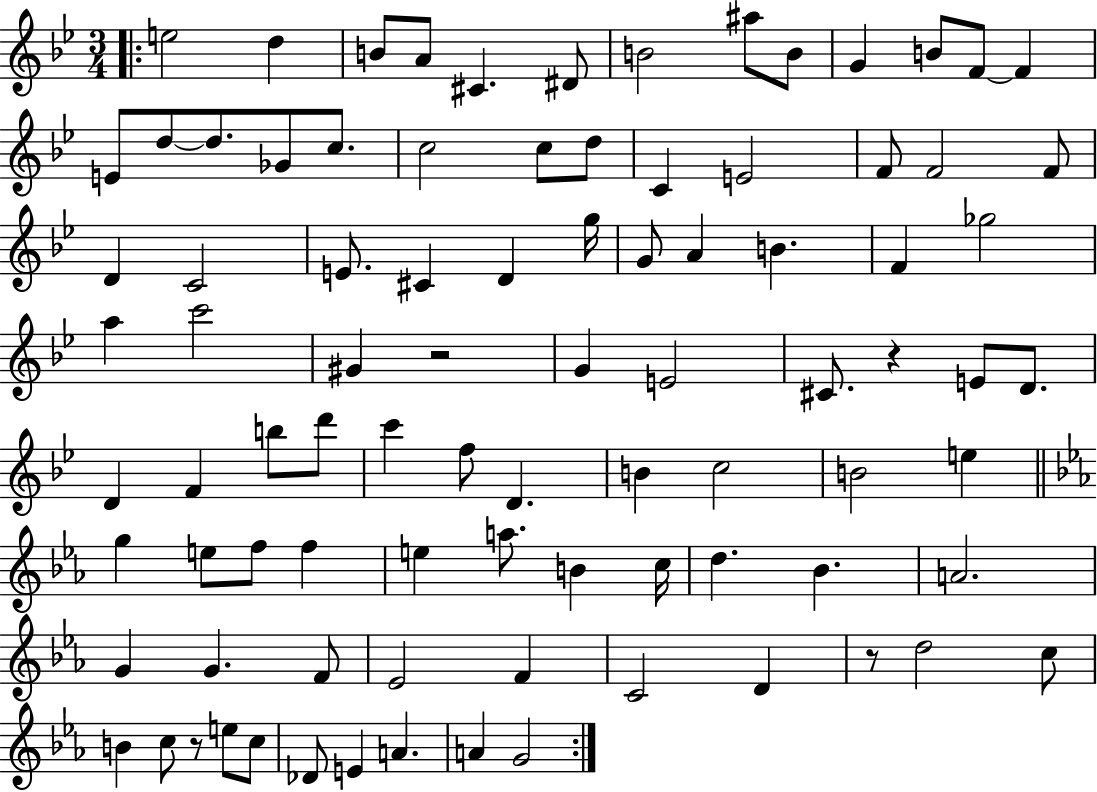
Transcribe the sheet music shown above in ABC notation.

X:1
T:
M:3/4
L:1/8
K:Bb
|: =e4 d2 | =B A ^C3 ^D | =B4 ^a =B | G2 =B F- F2 |
=E d- d3/2 _G c3/2 | c4 c d | C2 =E4 | F F4 F |
D2 C4 | =E3/2 ^C2 D2 g/2 | G A2 =B3 | F2 _g4 |
a2 c'4 | ^G2 z4 | G2 =E4 | ^C3/2 z2 =E D3/2 |
D2 F2 =b d' | c'2 f D3 | =B2 c4 | =B4 =e2 ||
K:Cm
g2 =e f f2 | =e2 =a3/2 =B2 c/2 | d3 B3 | =A6 |
G2 G3 F | E4 F2 | C4 D2 | z d4 c |
=B2 c z =e c | _D =E2 =A3 | =A2 G4 :|